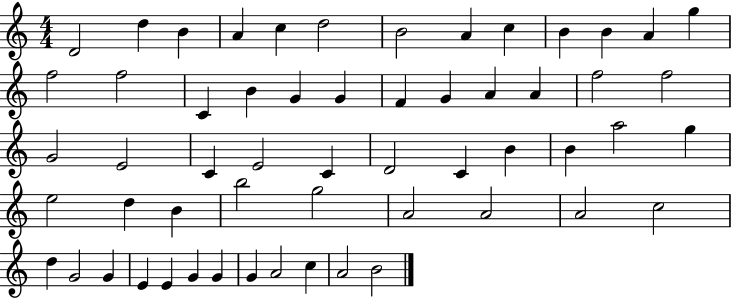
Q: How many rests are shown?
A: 0